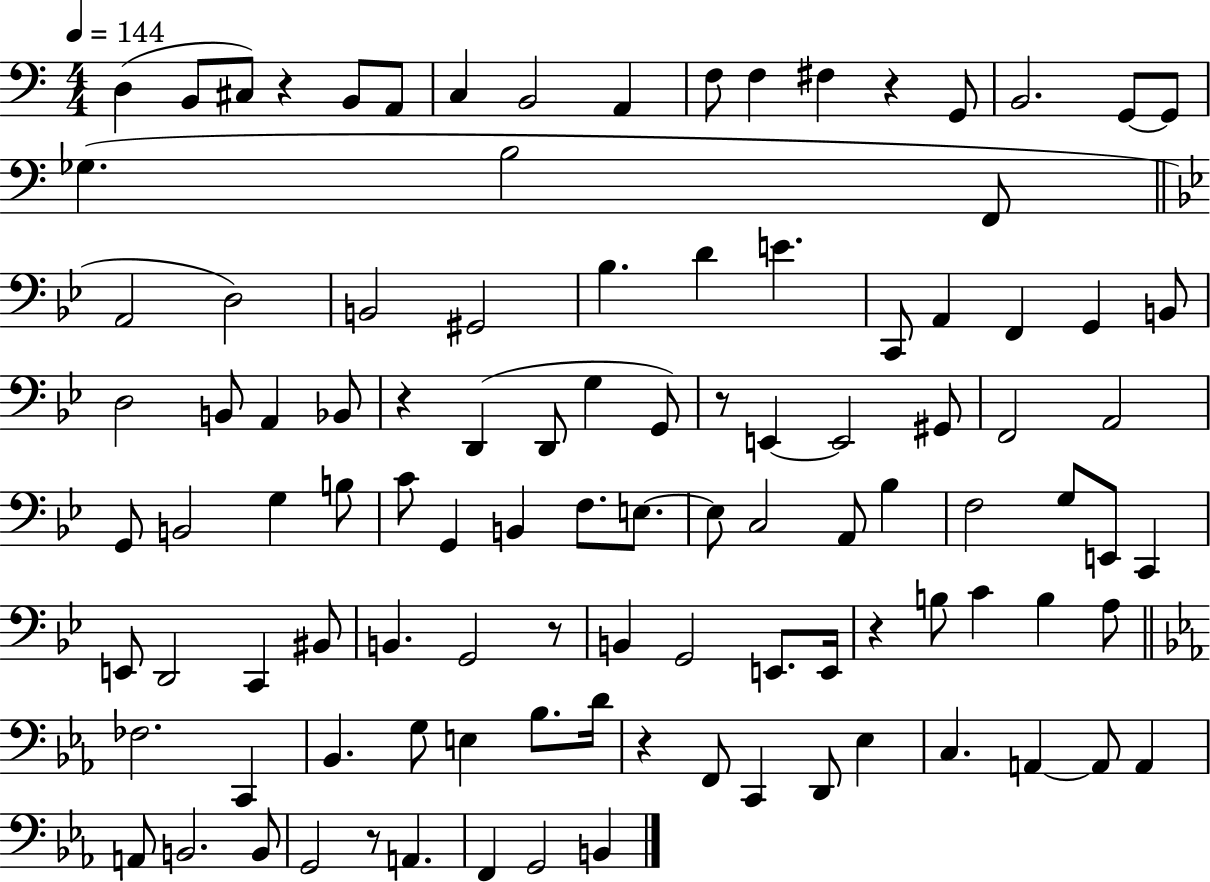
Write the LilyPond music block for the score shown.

{
  \clef bass
  \numericTimeSignature
  \time 4/4
  \key c \major
  \tempo 4 = 144
  d4( b,8 cis8) r4 b,8 a,8 | c4 b,2 a,4 | f8 f4 fis4 r4 g,8 | b,2. g,8~ g,8 | \break ges4.( b2 f,8 | \bar "||" \break \key bes \major a,2 d2) | b,2 gis,2 | bes4. d'4 e'4. | c,8 a,4 f,4 g,4 b,8 | \break d2 b,8 a,4 bes,8 | r4 d,4( d,8 g4 g,8) | r8 e,4~ e,2 gis,8 | f,2 a,2 | \break g,8 b,2 g4 b8 | c'8 g,4 b,4 f8. e8.~ | e8 c2 a,8 bes4 | f2 g8 e,8 c,4 | \break e,8 d,2 c,4 bis,8 | b,4. g,2 r8 | b,4 g,2 e,8. e,16 | r4 b8 c'4 b4 a8 | \break \bar "||" \break \key ees \major fes2. c,4 | bes,4. g8 e4 bes8. d'16 | r4 f,8 c,4 d,8 ees4 | c4. a,4~ a,8 a,4 | \break a,8 b,2. b,8 | g,2 r8 a,4. | f,4 g,2 b,4 | \bar "|."
}